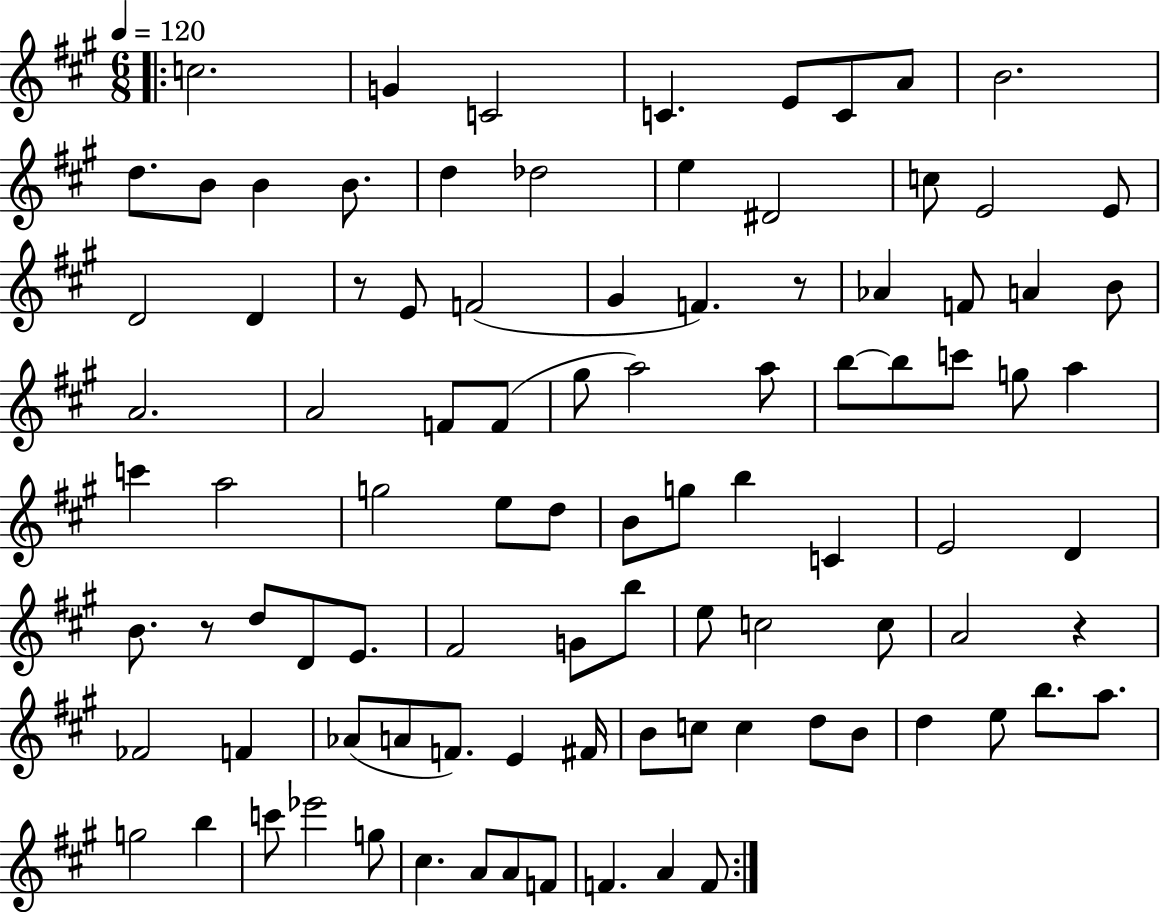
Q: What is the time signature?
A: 6/8